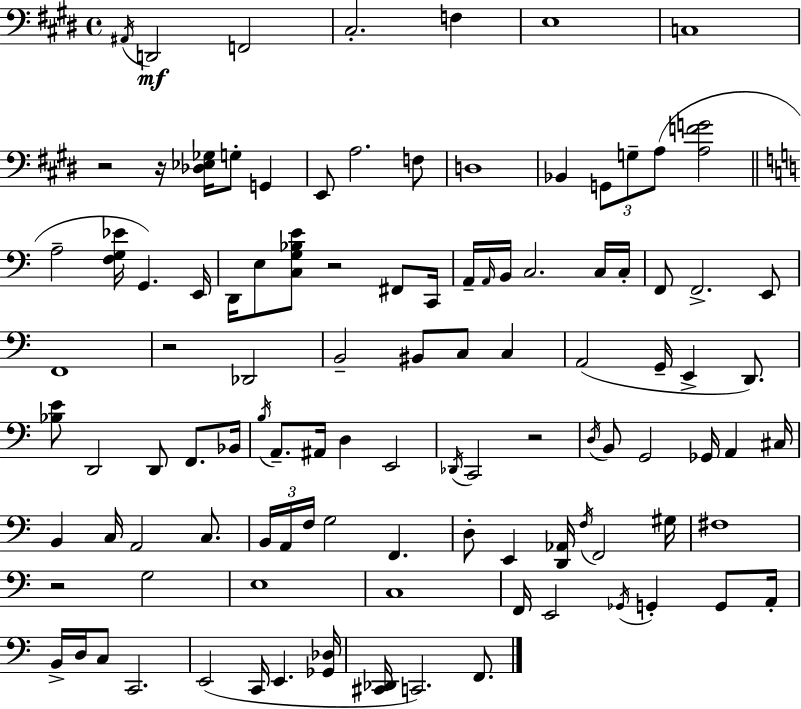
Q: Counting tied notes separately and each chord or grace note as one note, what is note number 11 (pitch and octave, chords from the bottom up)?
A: E2